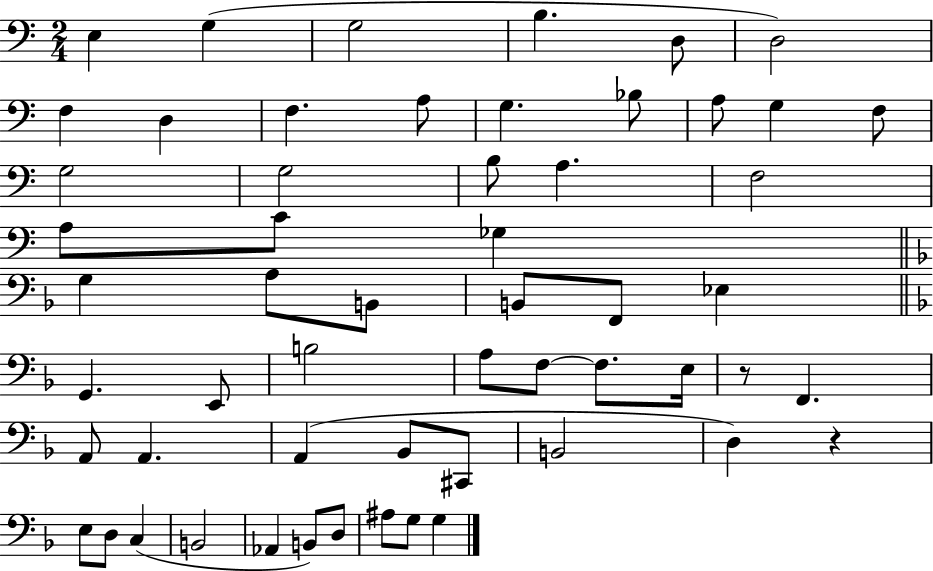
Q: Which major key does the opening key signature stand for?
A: C major